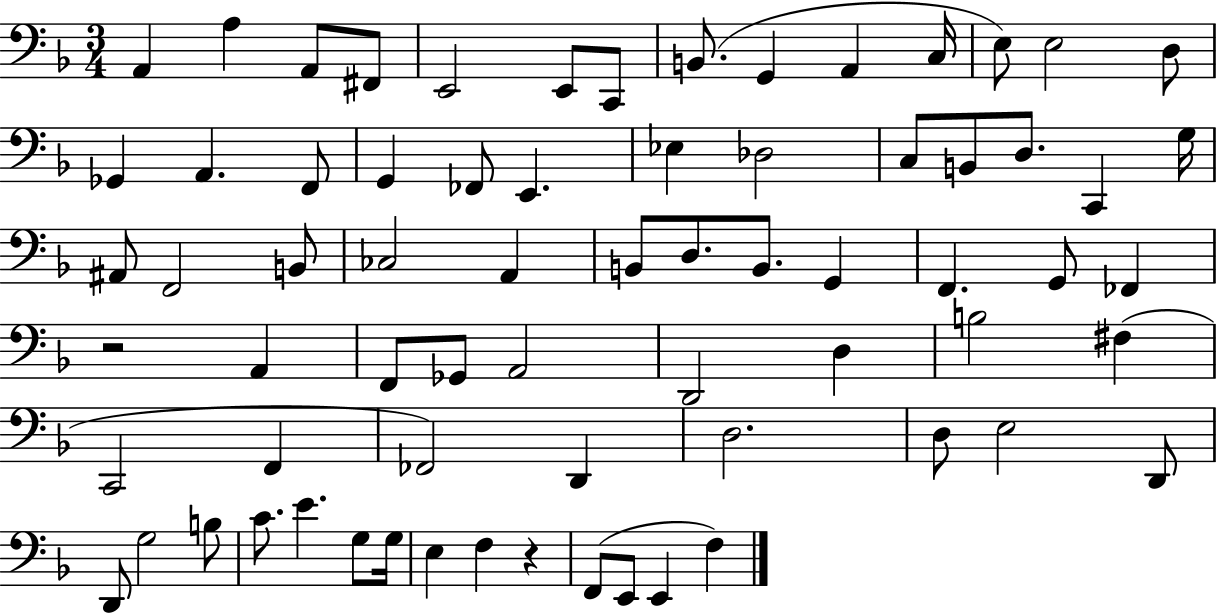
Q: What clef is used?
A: bass